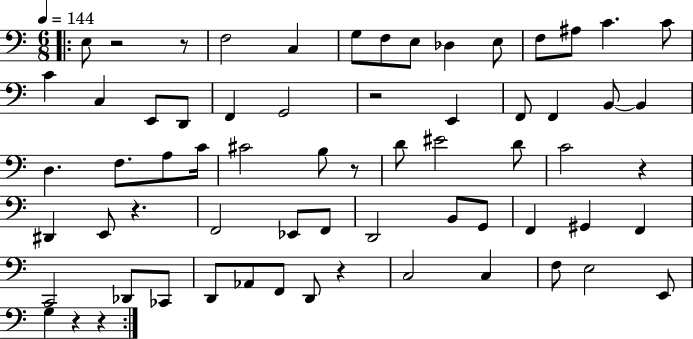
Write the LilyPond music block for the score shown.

{
  \clef bass
  \numericTimeSignature
  \time 6/8
  \key c \major
  \tempo 4 = 144
  \repeat volta 2 { \bar ".|:" e8 r2 r8 | f2 c4 | g8 f8 e8 des4 e8 | f8 ais8 c'4. c'8 | \break c'4 c4 e,8 d,8 | f,4 g,2 | r2 e,4 | f,8 f,4 b,8~ b,4 | \break d4. f8. a8 c'16 | cis'2 b8 r8 | d'8 eis'2 d'8 | c'2 r4 | \break dis,4 e,8 r4. | f,2 ees,8 f,8 | d,2 b,8 g,8 | f,4 gis,4 f,4 | \break c,2 des,8 ces,8 | d,8 aes,8 f,8 d,8 r4 | c2 c4 | f8 e2 e,8 | \break g4 r4 r4 | }
}